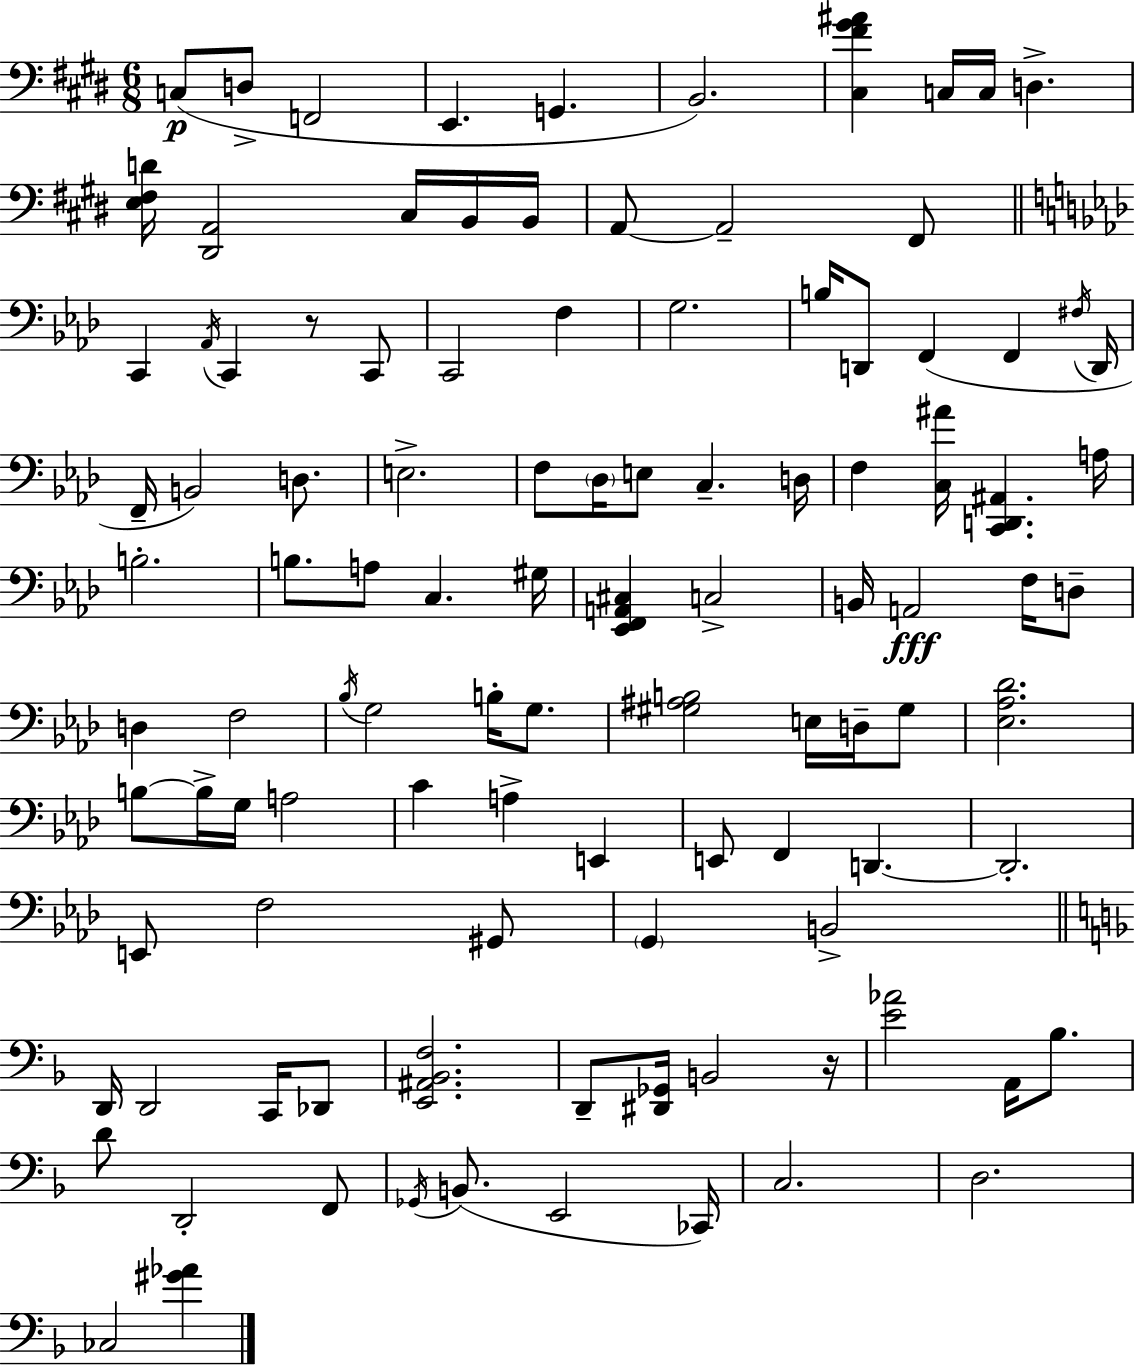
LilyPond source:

{
  \clef bass
  \numericTimeSignature
  \time 6/8
  \key e \major
  c8(\p d8-> f,2 | e,4. g,4. | b,2.) | <cis fis' gis' ais'>4 c16 c16 d4.-> | \break <e fis d'>16 <dis, a,>2 cis16 b,16 b,16 | a,8~ a,2-- fis,8 | \bar "||" \break \key aes \major c,4 \acciaccatura { aes,16 } c,4 r8 c,8 | c,2 f4 | g2. | b16 d,8 f,4( f,4 \acciaccatura { fis16 } d,16 | \break f,16-- b,2) d8. | e2.-> | f8 \parenthesize des16 e8 c4.-- d16 | f4 <c ais'>16 <c, d, ais,>4. a16 | \break b2.-. | b8. a8 c4. gis16 | <ees, f, a, cis>4 c2-> | b,16 a,2\fff f16 d8-- | \break d4 f2 | \acciaccatura { bes16 } g2 b16-. g8. | <gis ais b>2 e16 d16-- gis8 | <ees aes des'>2. | \break b8~ b16-> g16 a2 | c'4 a4-> e,4 | e,8 f,4 d,4.~ | d,2.-. | \break e,8 f2 gis,8 | \parenthesize g,4 b,2-> | \bar "||" \break \key f \major d,16 d,2 c,16 des,8 | <e, ais, bes, f>2. | d,8-- <dis, ges,>16 b,2 r16 | <e' aes'>2 a,16 bes8. | \break d'8 d,2-. f,8 | \acciaccatura { ges,16 } b,8.( e,2 ces,16) | c2. | d2. | \break ces2 <gis' aes'>4 | \bar "|."
}